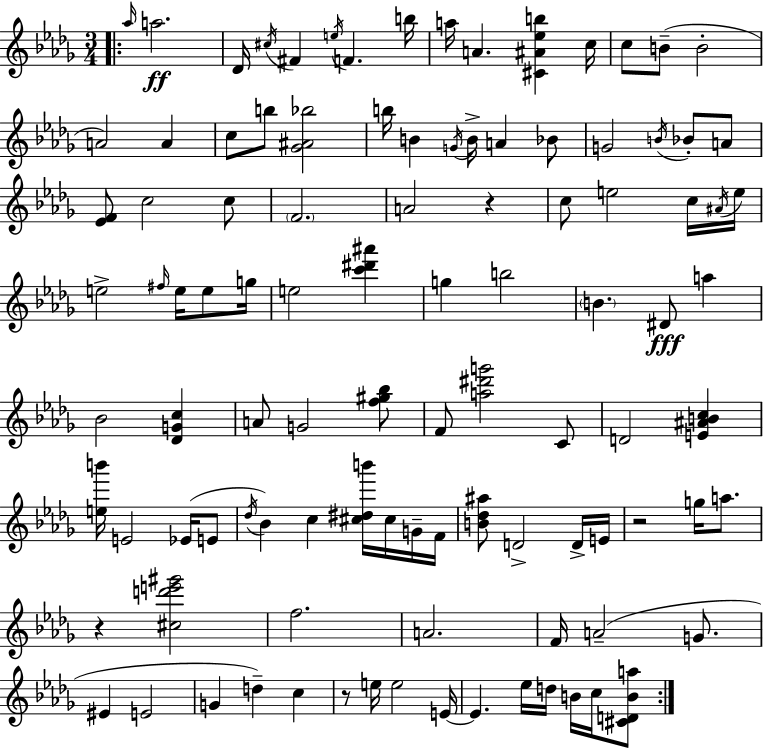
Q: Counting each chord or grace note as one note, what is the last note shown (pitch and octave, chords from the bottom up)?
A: [C#4,D4,B4,A5]